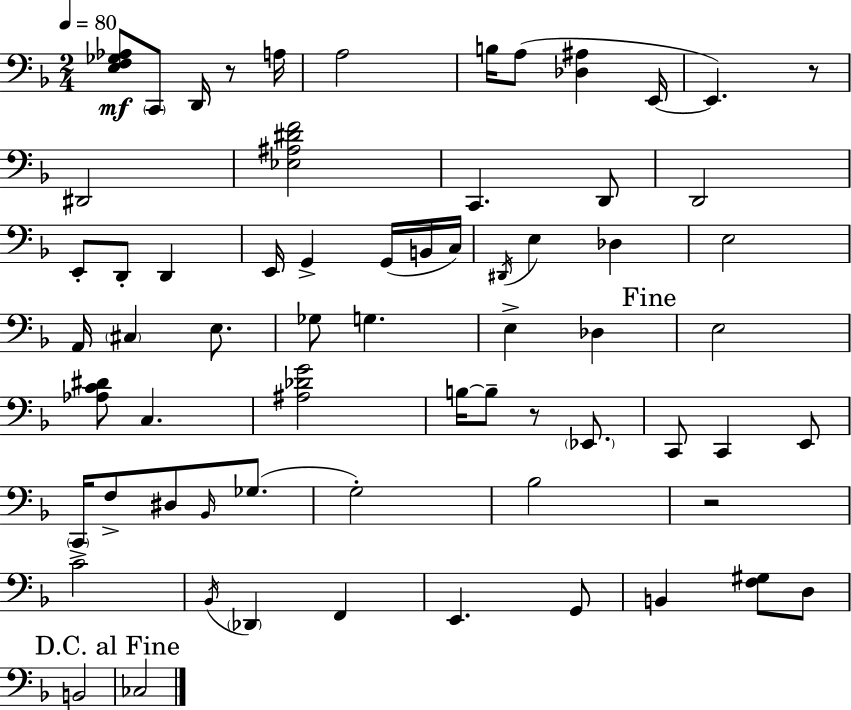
{
  \clef bass
  \numericTimeSignature
  \time 2/4
  \key f \major
  \tempo 4 = 80
  <e f ges aes>8\mf \parenthesize c,8 d,16 r8 a16 | a2 | b16 a8( <des ais>4 e,16~ | e,4.) r8 | \break dis,2 | <ees ais dis' f'>2 | c,4. d,8 | d,2 | \break e,8-. d,8-. d,4 | e,16 g,4-> g,16( b,16 c16) | \acciaccatura { dis,16 } e4 des4 | e2 | \break a,16 \parenthesize cis4 e8. | ges8 g4. | e4-> des4 | \once \override Score.RehearsalMark.break-visibility = #begin-of-line-invisible \once \override Score.RehearsalMark.self-alignment-X = #RIGHT \mark "Fine" e2 | \break <aes c' dis'>8 c4. | <ais des' g'>2 | b16~ b8-- r8 \parenthesize ees,8. | c,8 c,4 e,8 | \break \parenthesize c,16-> f8-> dis8 \grace { bes,16 }( ges8. | g2-.) | bes2 | r2 | \break c'2 | \acciaccatura { bes,16 } \parenthesize des,4 f,4 | e,4. g,8 | b,4 <f gis>8 d8 | \break b,2 | ces2 | \once \override Score.RehearsalMark.break-visibility = #begin-of-line-invisible \once \override Score.RehearsalMark.self-alignment-X = #RIGHT \mark "D.C. al Fine" \bar "|."
}